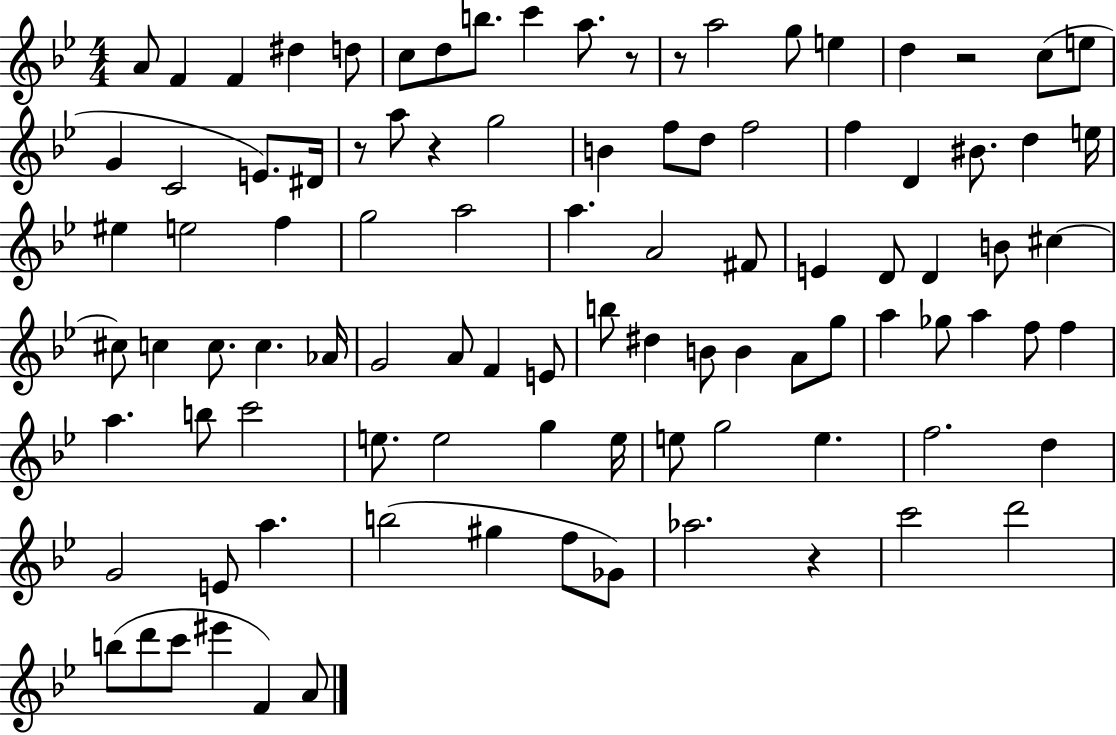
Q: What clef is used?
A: treble